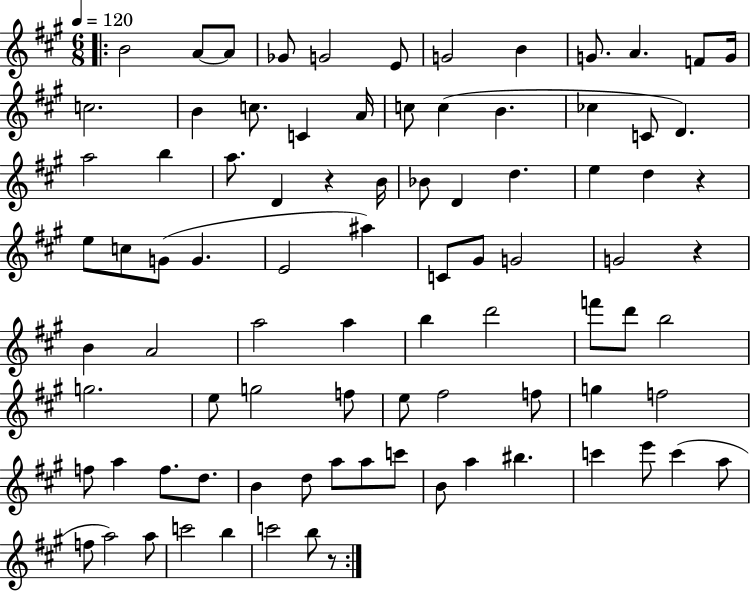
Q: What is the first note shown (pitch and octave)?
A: B4